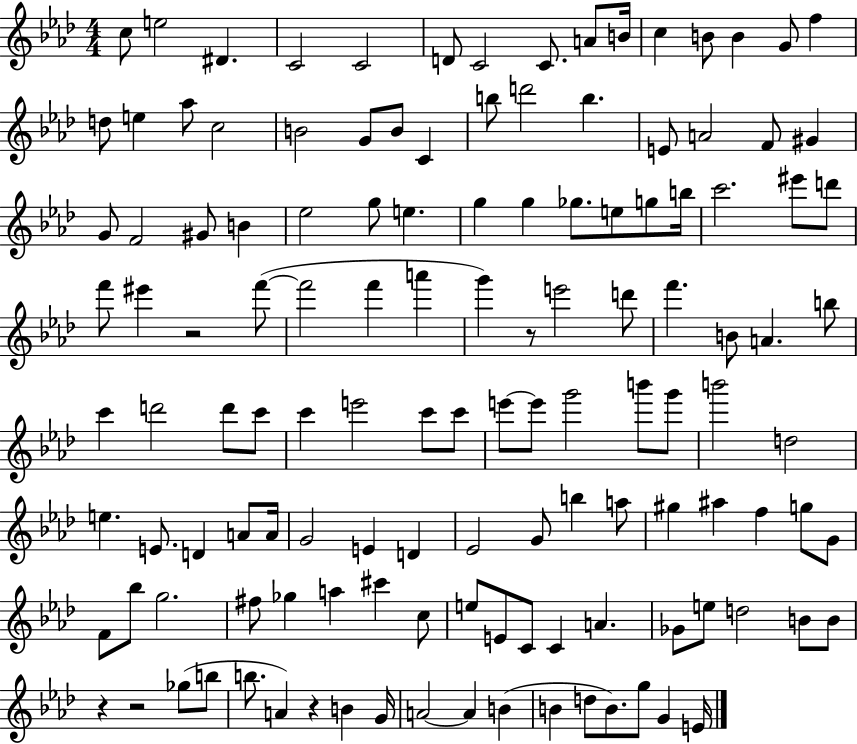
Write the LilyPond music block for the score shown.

{
  \clef treble
  \numericTimeSignature
  \time 4/4
  \key aes \major
  c''8 e''2 dis'4. | c'2 c'2 | d'8 c'2 c'8. a'8 b'16 | c''4 b'8 b'4 g'8 f''4 | \break d''8 e''4 aes''8 c''2 | b'2 g'8 b'8 c'4 | b''8 d'''2 b''4. | e'8 a'2 f'8 gis'4 | \break g'8 f'2 gis'8 b'4 | ees''2 g''8 e''4. | g''4 g''4 ges''8. e''8 g''8 b''16 | c'''2. eis'''8 d'''8 | \break f'''8 eis'''4 r2 f'''8~( | f'''2 f'''4 a'''4 | g'''4) r8 e'''2 d'''8 | f'''4. b'8 a'4. b''8 | \break c'''4 d'''2 d'''8 c'''8 | c'''4 e'''2 c'''8 c'''8 | e'''8~ e'''8 g'''2 b'''8 g'''8 | b'''2 d''2 | \break e''4. e'8. d'4 a'8 a'16 | g'2 e'4 d'4 | ees'2 g'8 b''4 a''8 | gis''4 ais''4 f''4 g''8 g'8 | \break f'8 bes''8 g''2. | fis''8 ges''4 a''4 cis'''4 c''8 | e''8 e'8 c'8 c'4 a'4. | ges'8 e''8 d''2 b'8 b'8 | \break r4 r2 ges''8( b''8 | b''8. a'4) r4 b'4 g'16 | a'2~ a'4 b'4( | b'4 d''8 b'8.) g''8 g'4 e'16 | \break \bar "|."
}